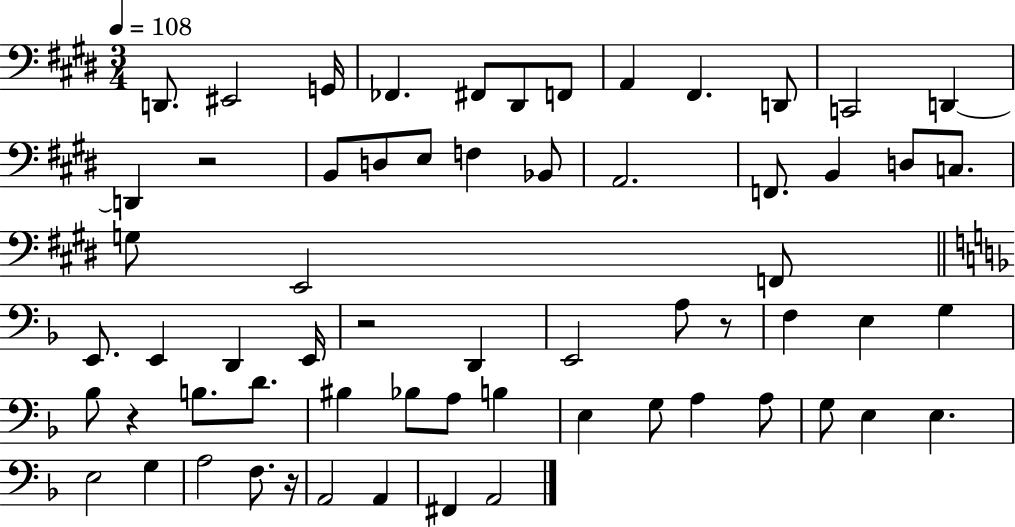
D2/e. E#2/h G2/s Fb2/q. F#2/e D#2/e F2/e A2/q F#2/q. D2/e C2/h D2/q D2/q R/h B2/e D3/e E3/e F3/q Bb2/e A2/h. F2/e. B2/q D3/e C3/e. G3/e E2/h F2/e E2/e. E2/q D2/q E2/s R/h D2/q E2/h A3/e R/e F3/q E3/q G3/q Bb3/e R/q B3/e. D4/e. B#3/q Bb3/e A3/e B3/q E3/q G3/e A3/q A3/e G3/e E3/q E3/q. E3/h G3/q A3/h F3/e. R/s A2/h A2/q F#2/q A2/h